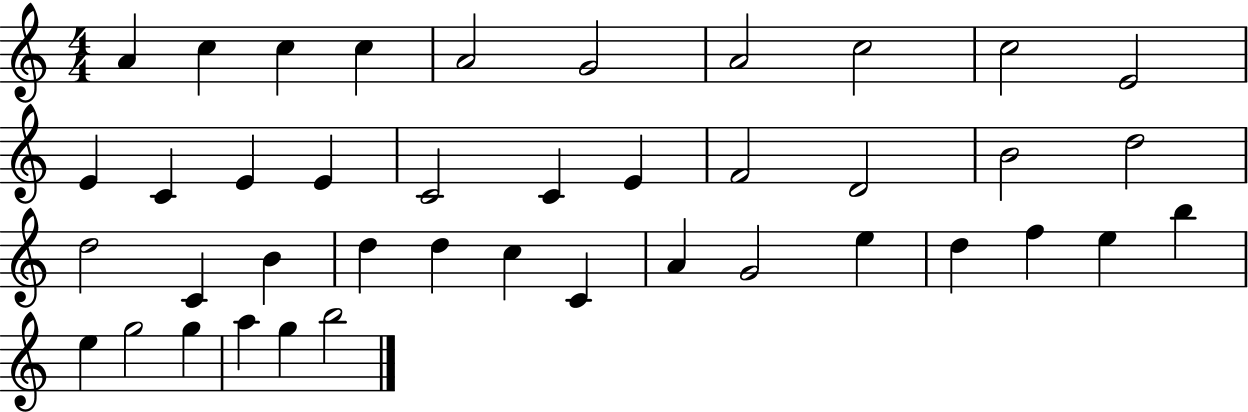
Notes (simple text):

A4/q C5/q C5/q C5/q A4/h G4/h A4/h C5/h C5/h E4/h E4/q C4/q E4/q E4/q C4/h C4/q E4/q F4/h D4/h B4/h D5/h D5/h C4/q B4/q D5/q D5/q C5/q C4/q A4/q G4/h E5/q D5/q F5/q E5/q B5/q E5/q G5/h G5/q A5/q G5/q B5/h